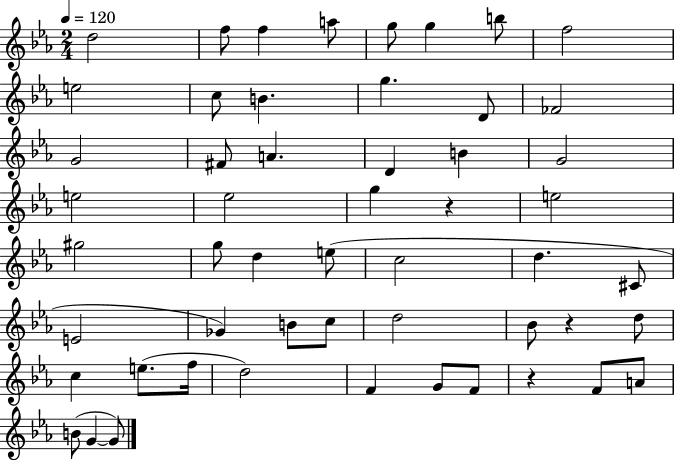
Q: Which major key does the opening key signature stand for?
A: Eb major